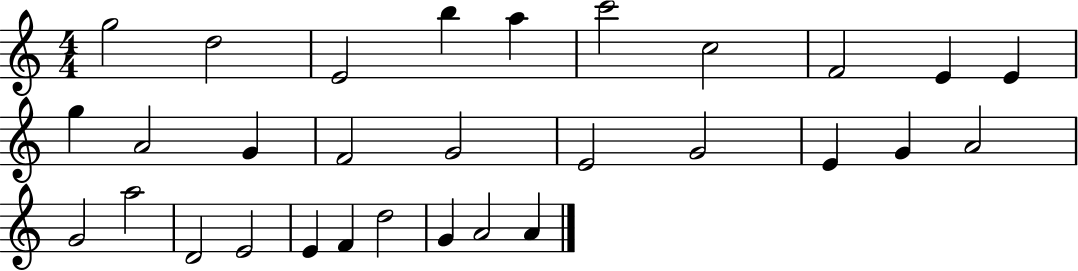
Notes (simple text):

G5/h D5/h E4/h B5/q A5/q C6/h C5/h F4/h E4/q E4/q G5/q A4/h G4/q F4/h G4/h E4/h G4/h E4/q G4/q A4/h G4/h A5/h D4/h E4/h E4/q F4/q D5/h G4/q A4/h A4/q